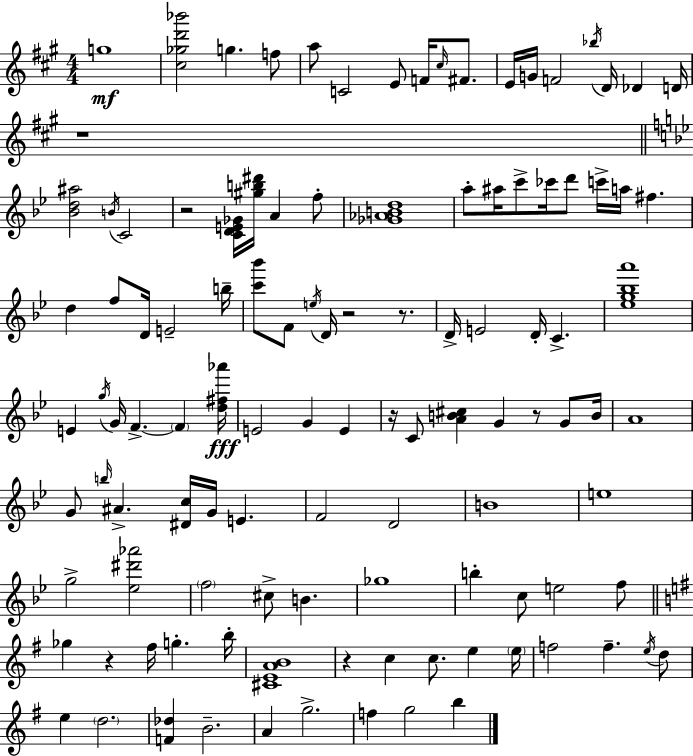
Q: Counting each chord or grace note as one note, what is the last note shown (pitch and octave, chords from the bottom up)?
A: B5